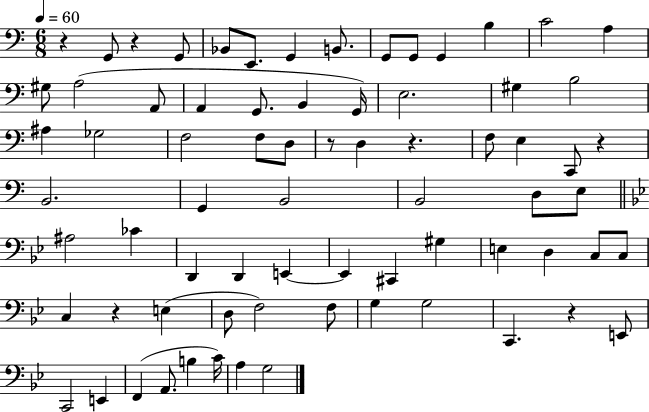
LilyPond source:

{
  \clef bass
  \numericTimeSignature
  \time 6/8
  \key c \major
  \tempo 4 = 60
  r4 g,8 r4 g,8 | bes,8 e,8. g,4 b,8. | g,8 g,8 g,4 b4 | c'2 a4 | \break gis8 a2( a,8 | a,4 g,8. b,4 g,16) | e2. | gis4 b2 | \break ais4 ges2 | f2 f8 d8 | r8 d4 r4. | f8 e4 c,8 r4 | \break b,2. | g,4 b,2 | b,2 d8 e8 | \bar "||" \break \key bes \major ais2 ces'4 | d,4 d,4 e,4~ | e,4 cis,4 gis4 | e4 d4 c8 c8 | \break c4 r4 e4( | d8 f2) f8 | g4 g2 | c,4. r4 e,8 | \break c,2 e,4 | f,4( a,8. b4 c'16) | a4 g2 | \bar "|."
}